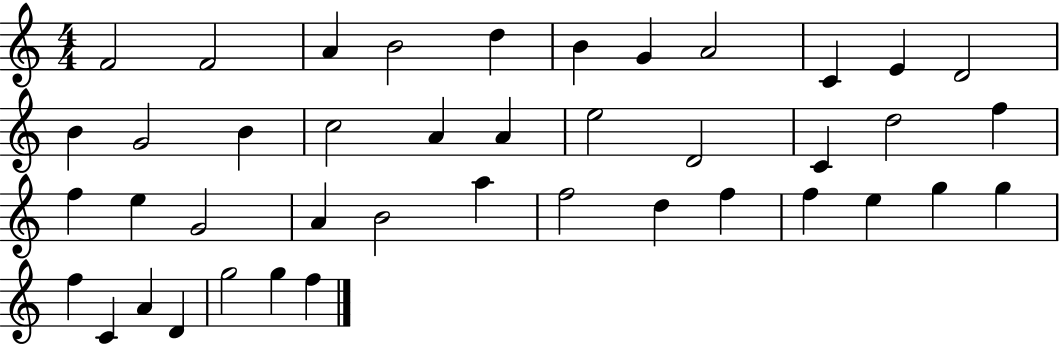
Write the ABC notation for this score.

X:1
T:
M:4/4
L:1/8
K:C
F4 F4 | A2 B4 d2 | B2 G2 A4 | C2 E2 D4 |
B2 G4 B2 | c4 A2 A2 | e4 D4 | C2 d4 f2 |
f2 e2 G4 | A2 B4 a2 | f4 d2 f2 | f2 e2 g2 g2 |
f2 C2 A2 D2 | g4 g2 f2 |]